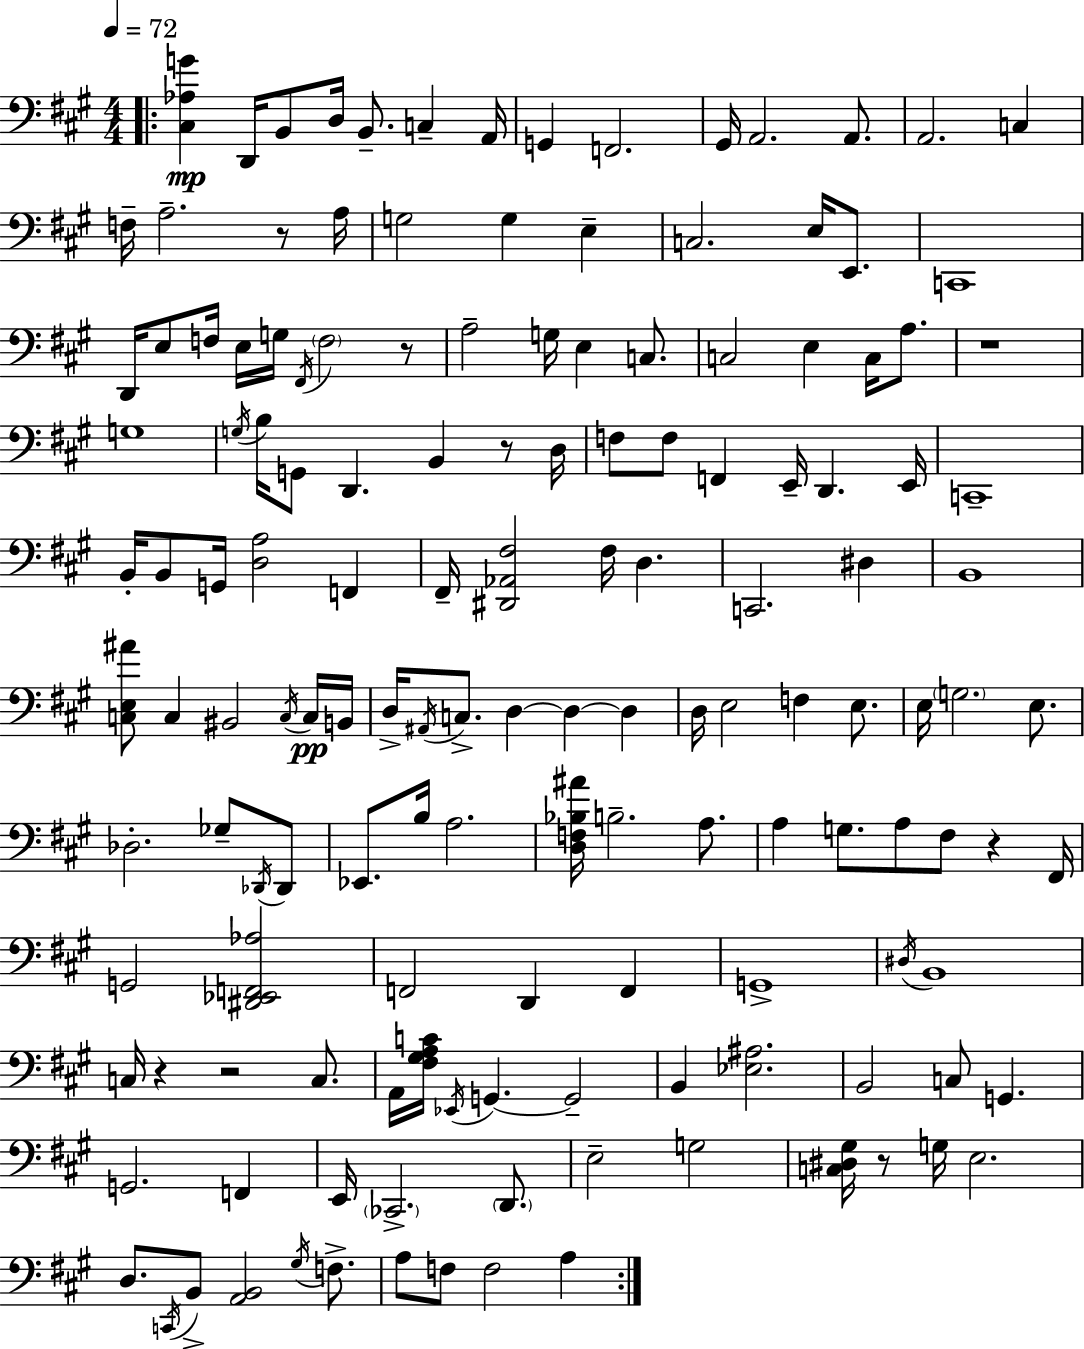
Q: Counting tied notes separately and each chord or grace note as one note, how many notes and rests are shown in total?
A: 147